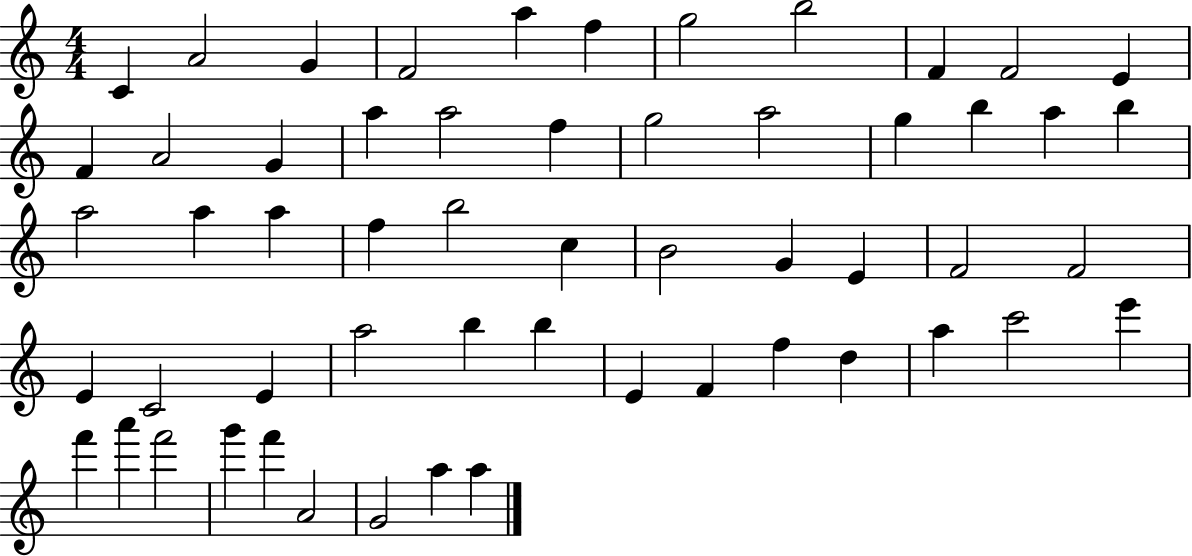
{
  \clef treble
  \numericTimeSignature
  \time 4/4
  \key c \major
  c'4 a'2 g'4 | f'2 a''4 f''4 | g''2 b''2 | f'4 f'2 e'4 | \break f'4 a'2 g'4 | a''4 a''2 f''4 | g''2 a''2 | g''4 b''4 a''4 b''4 | \break a''2 a''4 a''4 | f''4 b''2 c''4 | b'2 g'4 e'4 | f'2 f'2 | \break e'4 c'2 e'4 | a''2 b''4 b''4 | e'4 f'4 f''4 d''4 | a''4 c'''2 e'''4 | \break f'''4 a'''4 f'''2 | g'''4 f'''4 a'2 | g'2 a''4 a''4 | \bar "|."
}